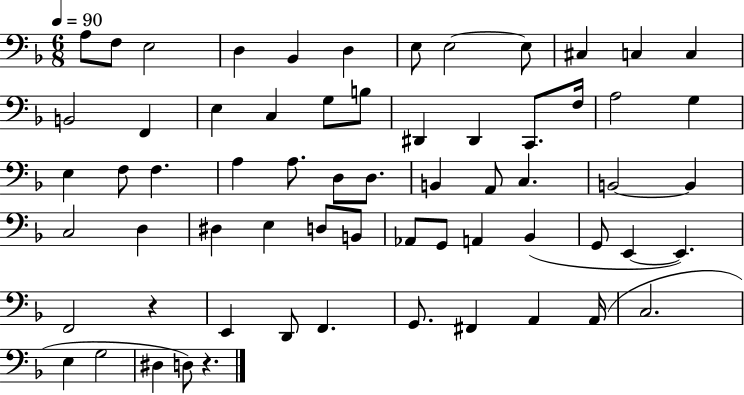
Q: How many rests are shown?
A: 2